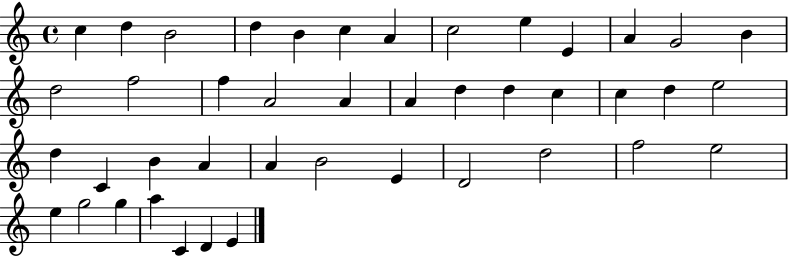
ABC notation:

X:1
T:
M:C
L:1/8
K:C
c2 d2 B4 | d2 B2 c2 A2 | c4 e2 E2 | A2 G4 B2 |
d4 f4 | f2 A4 A2 | A2 d2 d2 c2 | c2 d2 e4 |
d2 C2 B2 A2 | A2 B4 E2 | D4 d4 | f4 e4 |
e2 g4 g2 | a2 C2 D2 E2 |]